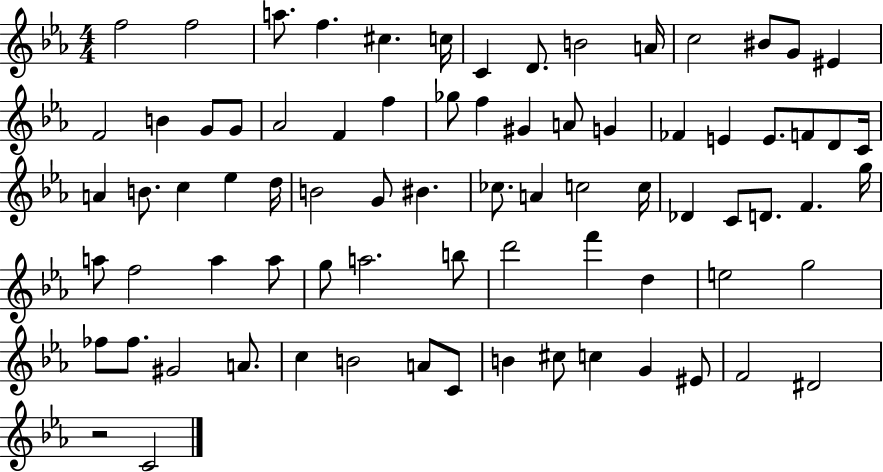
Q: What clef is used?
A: treble